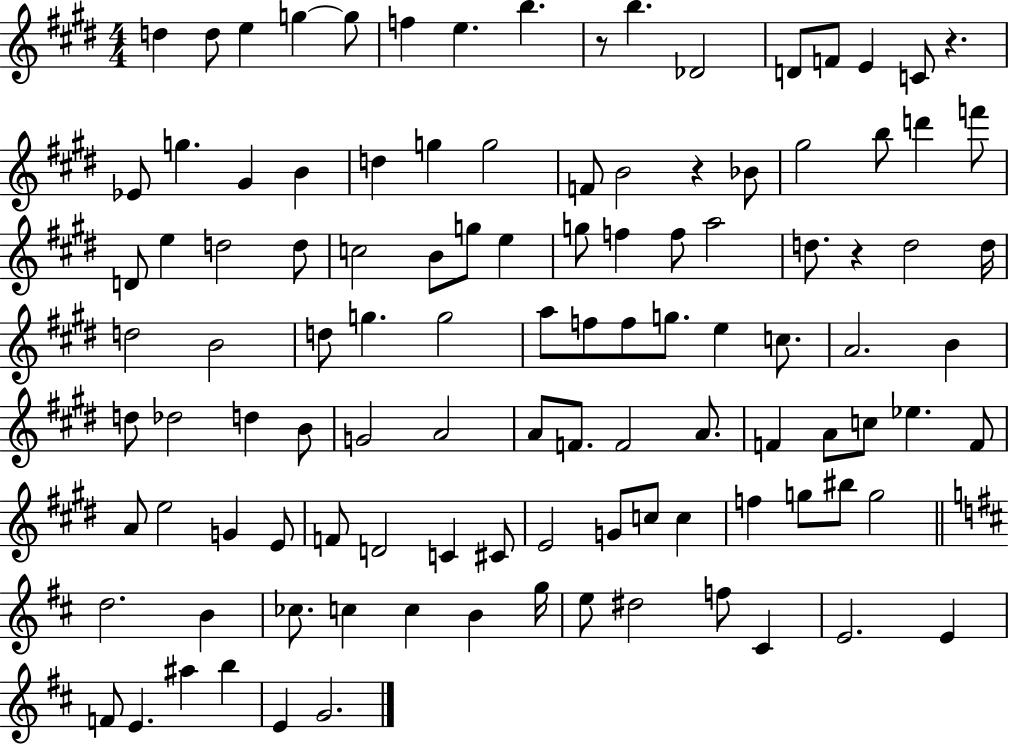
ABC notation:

X:1
T:
M:4/4
L:1/8
K:E
=d2 =d e2 =g2- =g | =f2 e3 b3 | z b3 _D4 | =D =F E2 =C z3 |
_E =g3 ^G2 B2 | =d2 =g2 =g4 | =F B4 z2 _B | g4 b =d'2 =f' |
=D e2 =d4 =d | =c4 B =g e2 | =g =f2 =f a4 | =d3/2 z2 =d4 =d/2 |
=d4 B4 | =d =g3 =g4 | a =f =f =g3/2 e2 =c3/2 | A6 B2 |
=d _d4 =d2 B | =G4 A4 | A =F3/2 =F4 A3/2 | =F2 A =c _e3 =F |
A e4 =G2 E | =F =D4 =C2 ^C | E4 =G =c =c2 | =f2 =g ^b =g4 ||
K:D
d6 B2 | _c3/2 =c2 =c2 B2 g/2 | e ^d4 =f C2 | E6 E2 |
=F E3 ^a2 b2 | E2 G6 |]